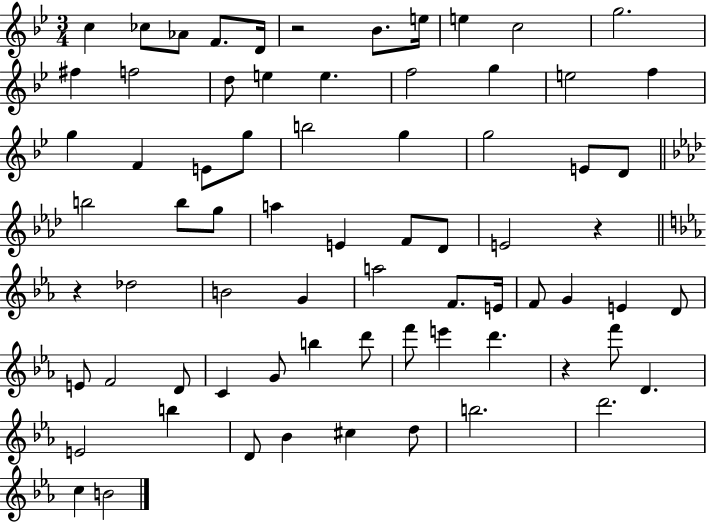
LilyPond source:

{
  \clef treble
  \numericTimeSignature
  \time 3/4
  \key bes \major
  c''4 ces''8 aes'8 f'8. d'16 | r2 bes'8. e''16 | e''4 c''2 | g''2. | \break fis''4 f''2 | d''8 e''4 e''4. | f''2 g''4 | e''2 f''4 | \break g''4 f'4 e'8 g''8 | b''2 g''4 | g''2 e'8 d'8 | \bar "||" \break \key aes \major b''2 b''8 g''8 | a''4 e'4 f'8 des'8 | e'2 r4 | \bar "||" \break \key ees \major r4 des''2 | b'2 g'4 | a''2 f'8. e'16 | f'8 g'4 e'4 d'8 | \break e'8 f'2 d'8 | c'4 g'8 b''4 d'''8 | f'''8 e'''4 d'''4. | r4 f'''8 d'4. | \break e'2 b''4 | d'8 bes'4 cis''4 d''8 | b''2. | d'''2. | \break c''4 b'2 | \bar "|."
}